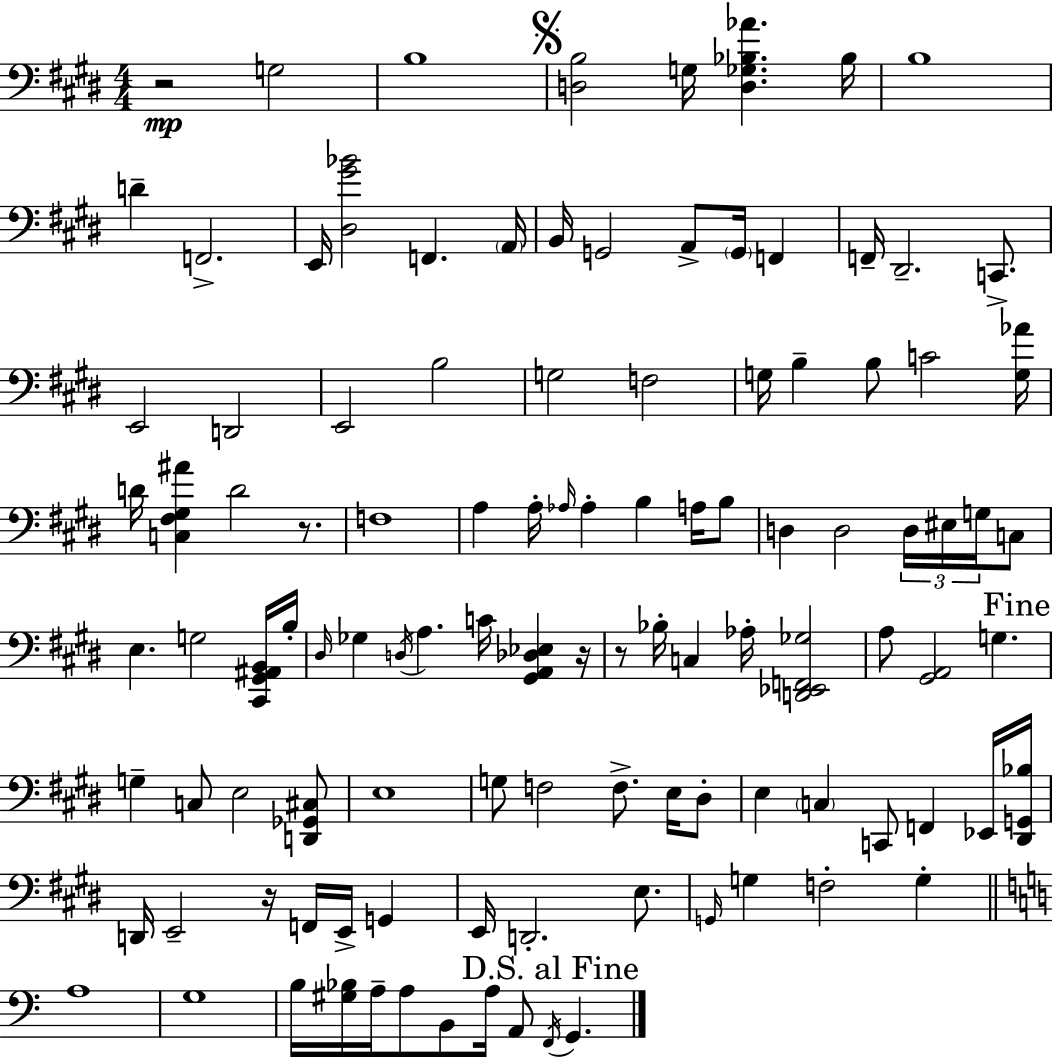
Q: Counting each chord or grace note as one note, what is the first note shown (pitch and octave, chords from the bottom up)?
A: G3